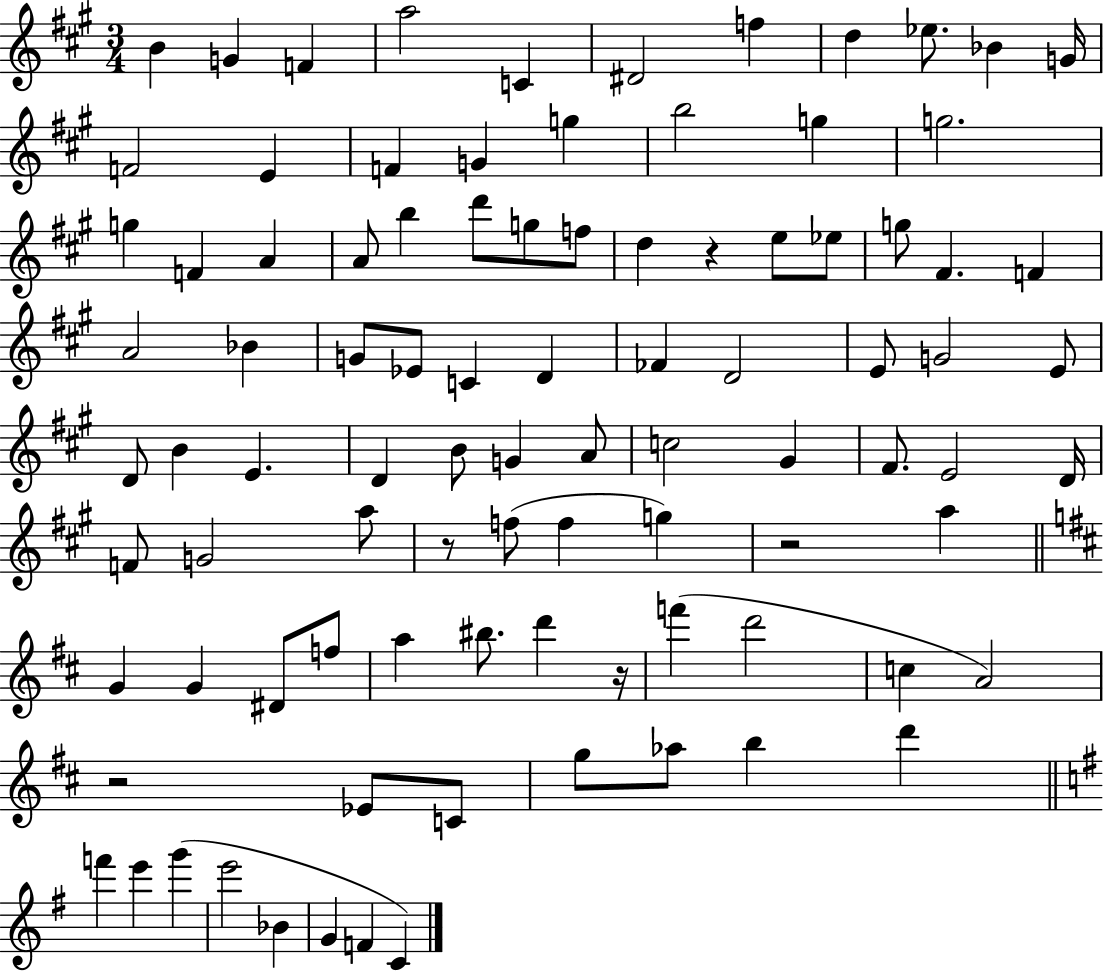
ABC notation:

X:1
T:
M:3/4
L:1/8
K:A
B2 =G2 =F2 | a4 =C2 | ^D4 =f2 | d2 _e3/2 _B2 =G/2 |
=F4 E2 | =F2 =G2 =g2 | b4 =g2 | =g6 |
=g2 =F2 A2 | A b2 d' =g =f | d2 z2 e _e | =g F3 =F2 |
A4 _B2 | =G _E =C2 D2 | _F2 D4 | E =G4 E |
D B2 E3 | D2 B =G2 A | =c4 G2 | F3/2 E4 D/2 |
=F =G4 a | z (=f =f2 =g2) | z4 a2 ||
K:Bm
G2 G2 ^D =f | a2 ^b3/2 d'2 z/2 | (=f'2 d'4 | =c2 A4) |
z4 _E =C | g _a b2 d'2 ||
K:G
=f'2 e'2 (g'2 | e'4 _B2 | G2 =F2 C2) |]